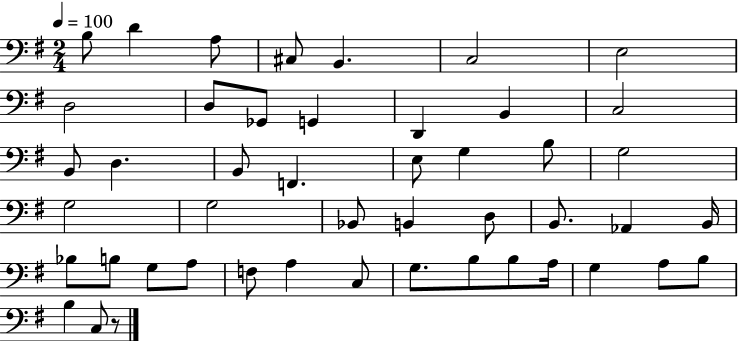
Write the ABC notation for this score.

X:1
T:
M:2/4
L:1/8
Q:1/4=100
K:G clef=bass
B, D2 A, | ^C, B,,3 | C,4 | E,4 |
D,4 | D, _G,, =G,,2 | D,,2 B,,2 | C,4 |
B,, D,3 | B,, =F,,3 | E, G,2 B, | G,4 |
G,4 | G,4 | _B,, =B,,2 D, | B,,3/2 _A,,2 B,,/2 |
_B, =B, G, A, | =F, A,2 C, | G,3/2 B, B, A,/2 | G,2 A, B, |
B,2 C, z |]